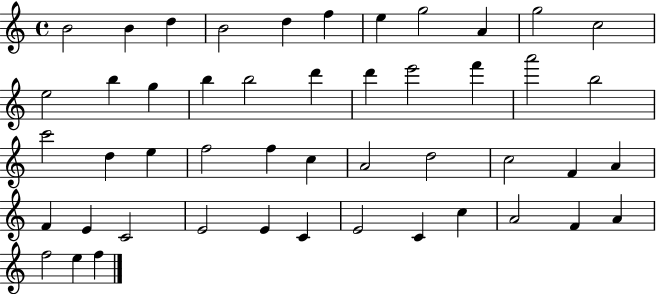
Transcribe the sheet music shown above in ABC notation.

X:1
T:
M:C
L:1/8
K:C
B4 B2 d2 | B4 d2 f2 | e2 g4 A2 | g4 c4 |
e4 b2 g2 | b2 b4 d'2 | d'2 e'4 f'2 | a'4 b4 |
c'4 d2 e2 | f4 f2 c2 | A4 d4 | c4 F2 A2 |
F2 E2 C4 | E4 E2 C2 | E4 C2 c2 | A4 F2 A2 |
f4 e2 f2 |]